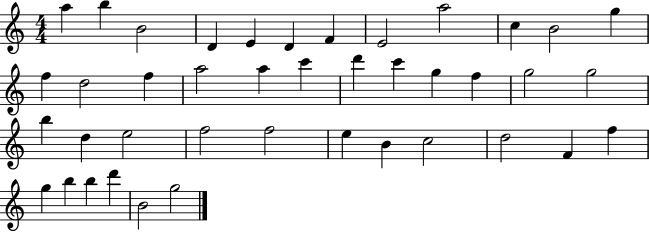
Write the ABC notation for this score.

X:1
T:
M:4/4
L:1/8
K:C
a2 b2 B4 | D2 E2 D2 F2 | E4 a4 | c2 B4 g2 |
f2 d4 f2 | a4 a2 c'2 | d'2 c'2 g2 f2 | g4 g4 |
b2 d2 e4 | f4 f4 | e2 B2 c4 | d4 F2 f2 |
g2 b2 b2 d'2 | B4 g4 |]